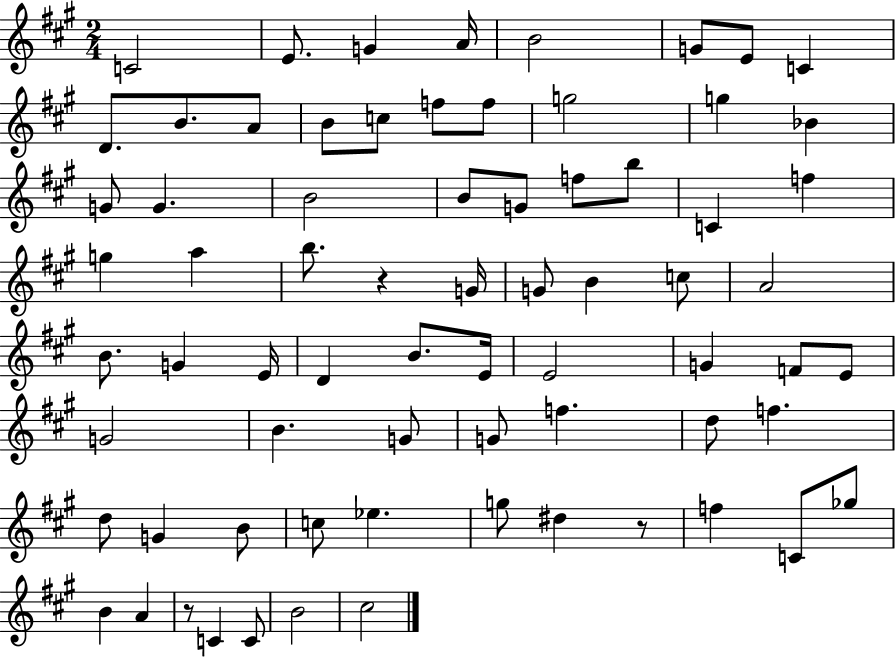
C4/h E4/e. G4/q A4/s B4/h G4/e E4/e C4/q D4/e. B4/e. A4/e B4/e C5/e F5/e F5/e G5/h G5/q Bb4/q G4/e G4/q. B4/h B4/e G4/e F5/e B5/e C4/q F5/q G5/q A5/q B5/e. R/q G4/s G4/e B4/q C5/e A4/h B4/e. G4/q E4/s D4/q B4/e. E4/s E4/h G4/q F4/e E4/e G4/h B4/q. G4/e G4/e F5/q. D5/e F5/q. D5/e G4/q B4/e C5/e Eb5/q. G5/e D#5/q R/e F5/q C4/e Gb5/e B4/q A4/q R/e C4/q C4/e B4/h C#5/h